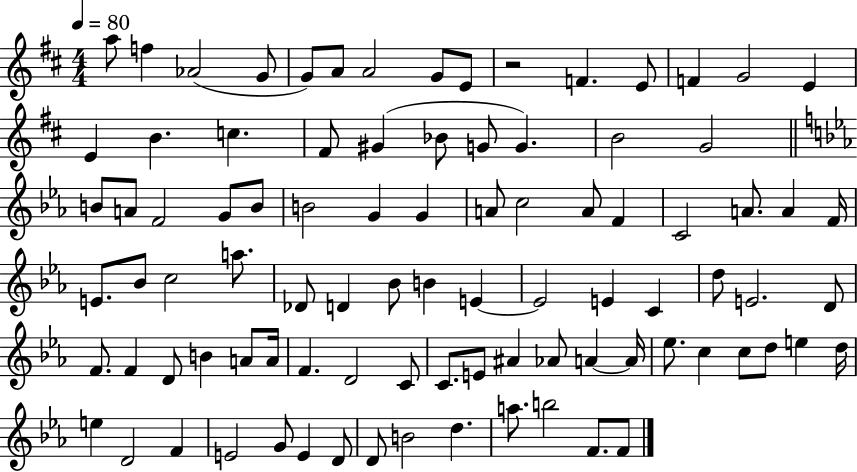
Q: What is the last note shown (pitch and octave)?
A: F4